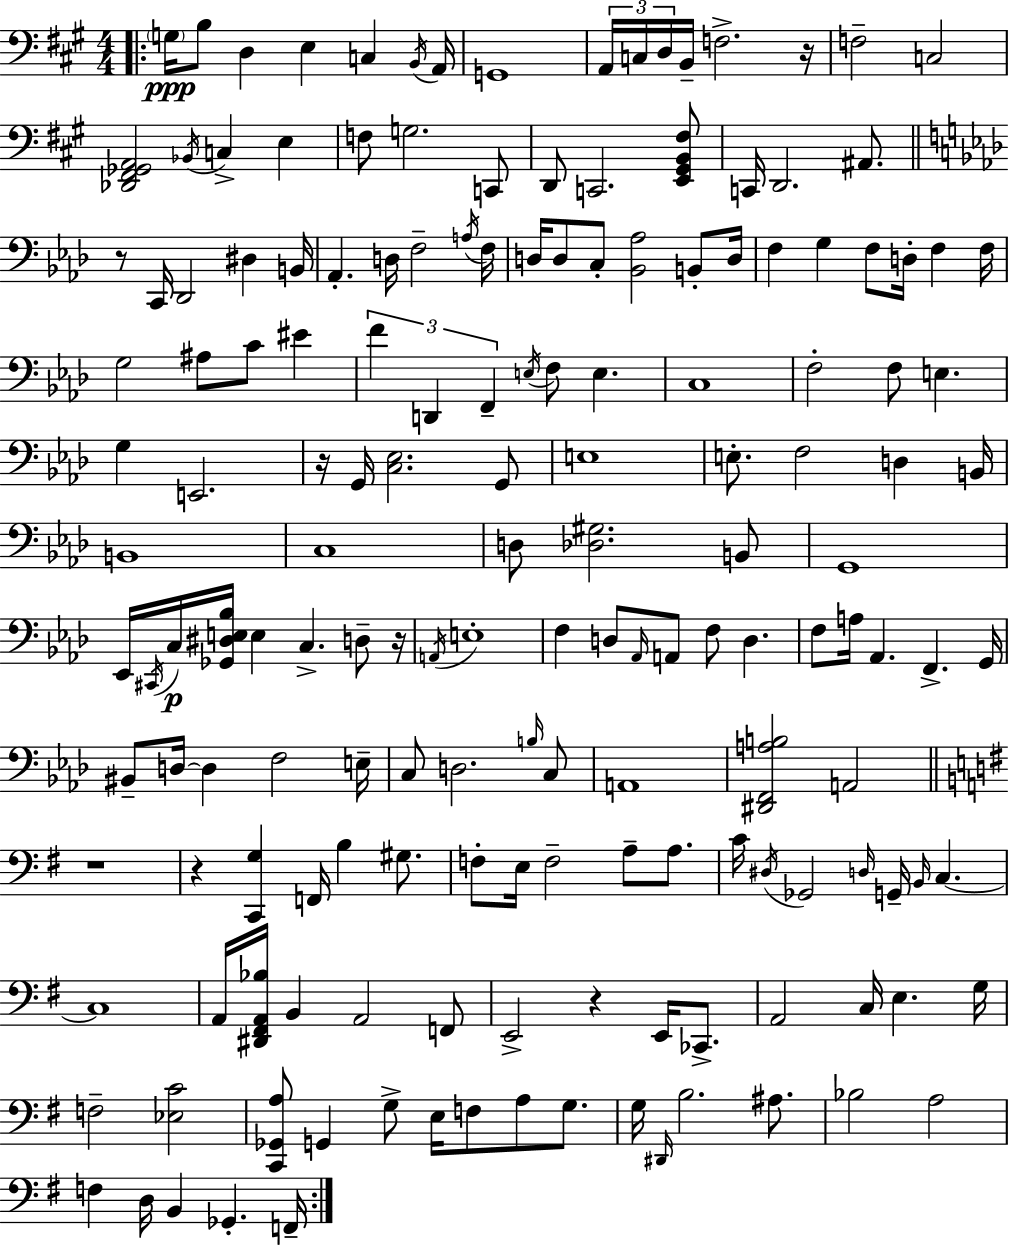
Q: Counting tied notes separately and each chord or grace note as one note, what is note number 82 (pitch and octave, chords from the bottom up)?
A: C3